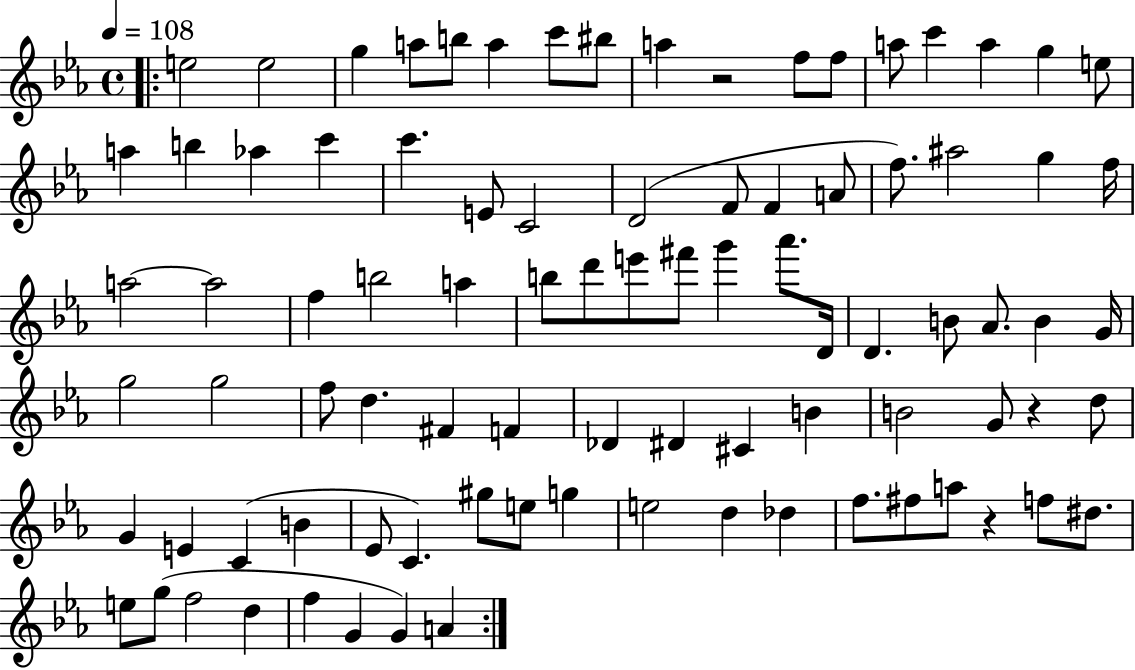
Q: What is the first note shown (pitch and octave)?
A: E5